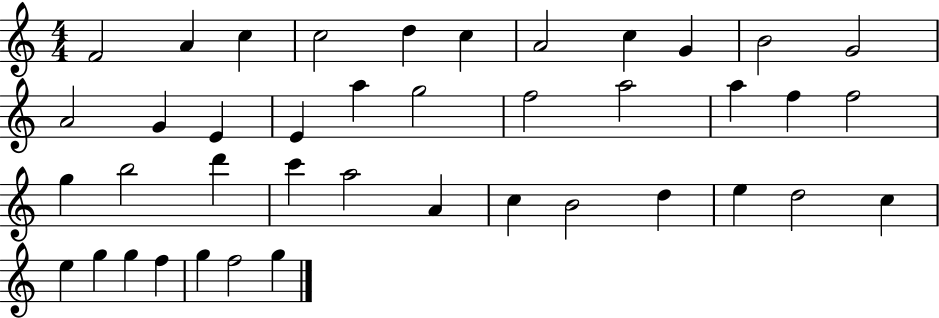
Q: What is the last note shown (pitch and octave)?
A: G5